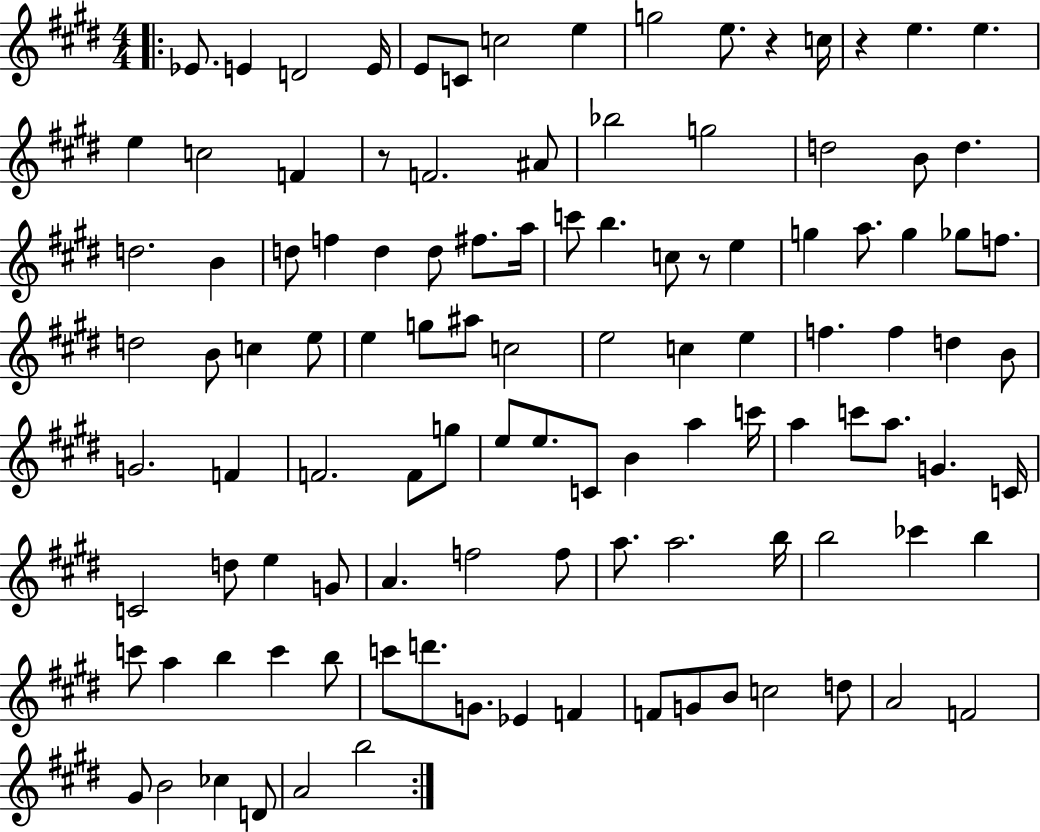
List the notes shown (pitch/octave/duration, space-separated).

Eb4/e. E4/q D4/h E4/s E4/e C4/e C5/h E5/q G5/h E5/e. R/q C5/s R/q E5/q. E5/q. E5/q C5/h F4/q R/e F4/h. A#4/e Bb5/h G5/h D5/h B4/e D5/q. D5/h. B4/q D5/e F5/q D5/q D5/e F#5/e. A5/s C6/e B5/q. C5/e R/e E5/q G5/q A5/e. G5/q Gb5/e F5/e. D5/h B4/e C5/q E5/e E5/q G5/e A#5/e C5/h E5/h C5/q E5/q F5/q. F5/q D5/q B4/e G4/h. F4/q F4/h. F4/e G5/e E5/e E5/e. C4/e B4/q A5/q C6/s A5/q C6/e A5/e. G4/q. C4/s C4/h D5/e E5/q G4/e A4/q. F5/h F5/e A5/e. A5/h. B5/s B5/h Cb6/q B5/q C6/e A5/q B5/q C6/q B5/e C6/e D6/e. G4/e. Eb4/q F4/q F4/e G4/e B4/e C5/h D5/e A4/h F4/h G#4/e B4/h Cb5/q D4/e A4/h B5/h